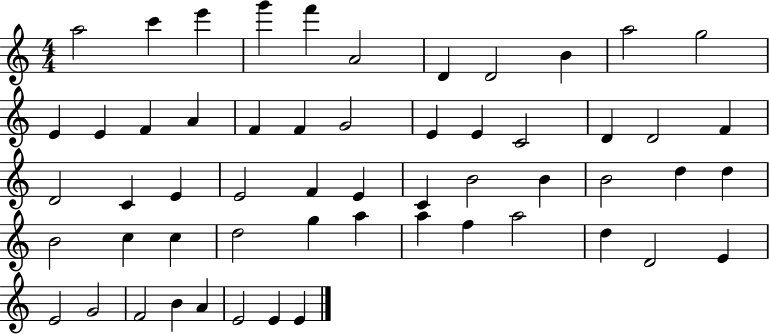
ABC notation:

X:1
T:
M:4/4
L:1/8
K:C
a4 c'2 e'2 | g'2 f'2 A4 | D2 D4 B2 | a4 g4 |
E2 E2 F2 A2 | F2 F2 G4 | E2 E2 C4 | D2 D4 F2 |
D4 C2 E2 | E4 F2 E2 | C2 B4 B2 | B4 d2 d2 |
B4 c2 c2 | d4 g2 a2 | a2 f2 a4 | d2 D4 E2 |
E4 G4 | F4 B2 A2 | E4 E2 E2 |]